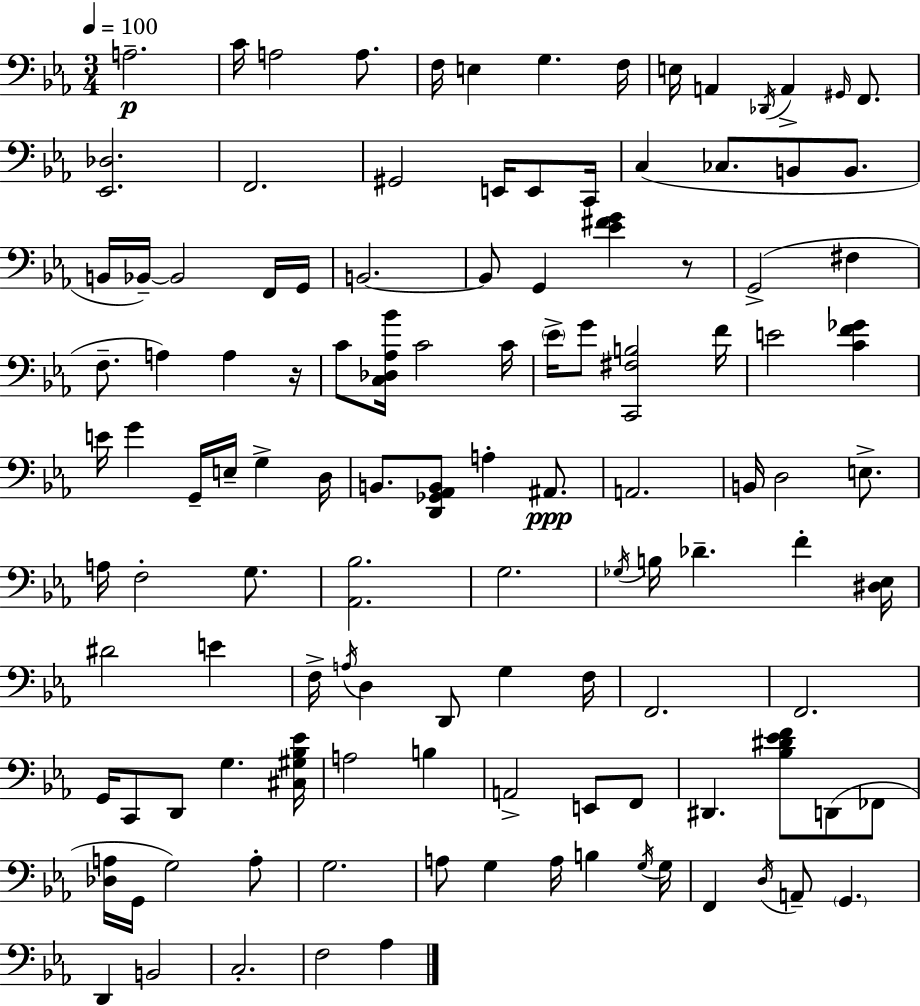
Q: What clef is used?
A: bass